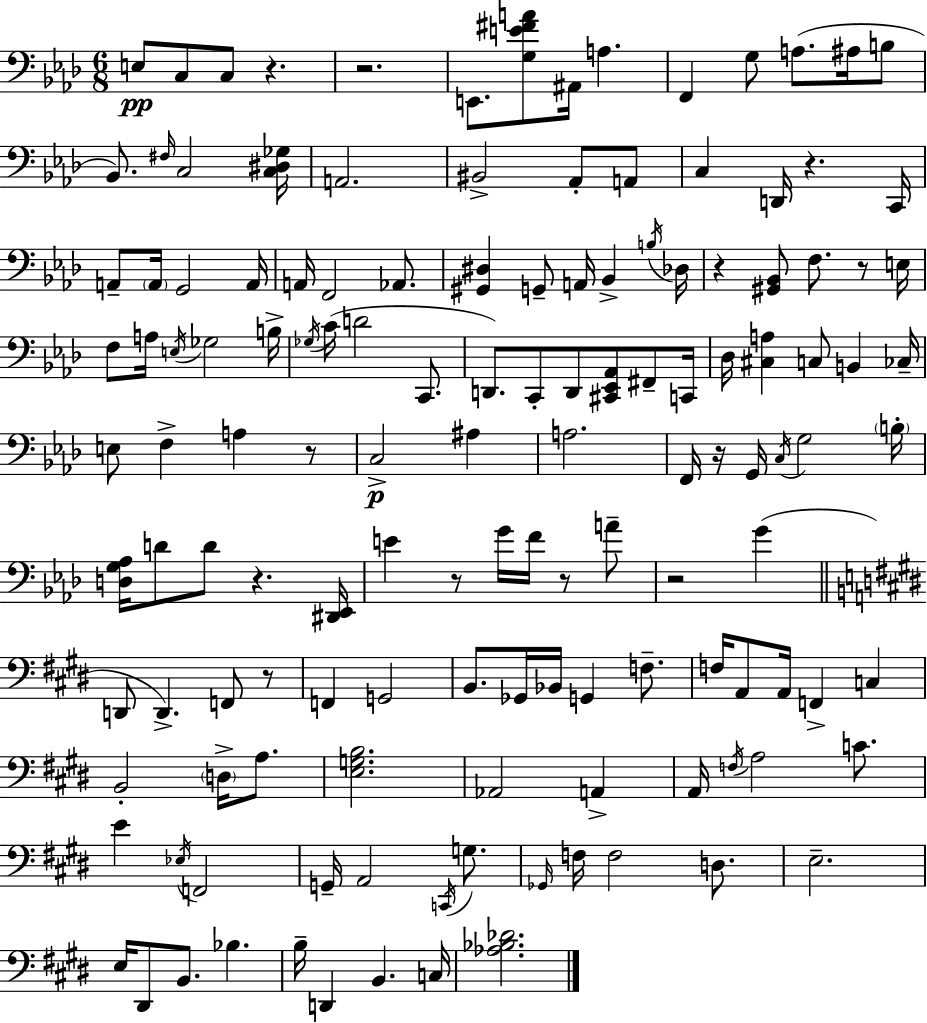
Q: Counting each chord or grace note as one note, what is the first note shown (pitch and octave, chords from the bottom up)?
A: E3